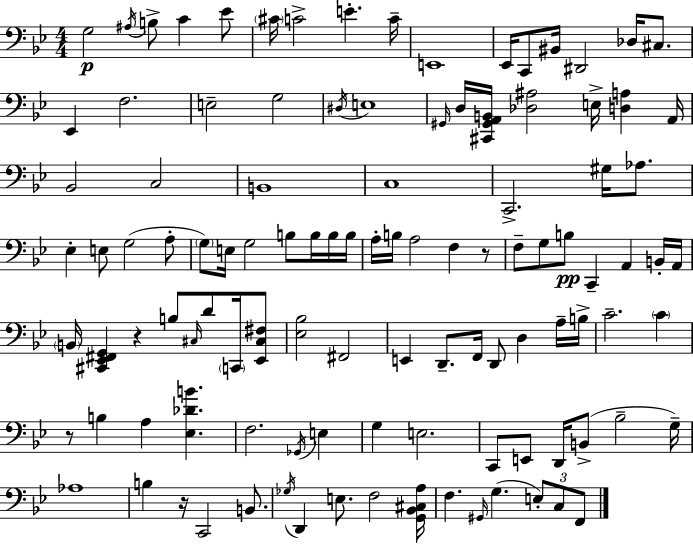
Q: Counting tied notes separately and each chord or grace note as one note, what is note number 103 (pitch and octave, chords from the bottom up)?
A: E3